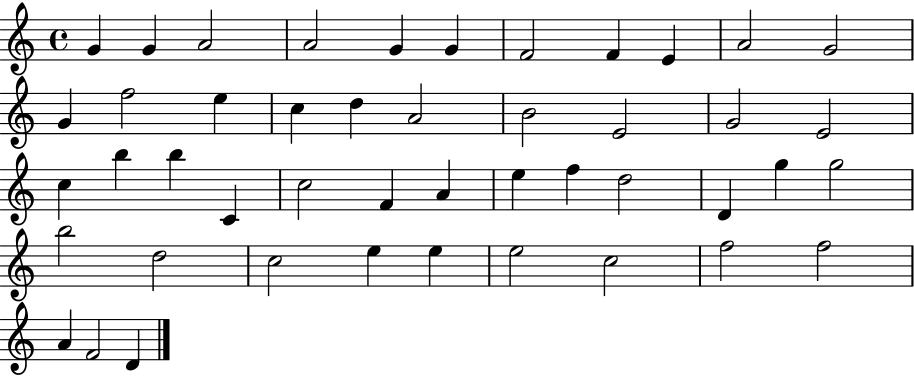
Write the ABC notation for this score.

X:1
T:
M:C
L:1/8
K:C
G2 G2 A4 | A4 G2 G2 | F4 F2 E2 | A4 G4 |
G2 f4 e2 | c2 d2 A4 | B4 E4 | G4 E4 |
c2 b2 b2 C2 | c4 F2 A2 | e2 f2 d4 | D2 g2 g4 |
b4 d4 | c4 e2 e2 | e4 c4 | f4 f4 |
A2 F4 D2 |]